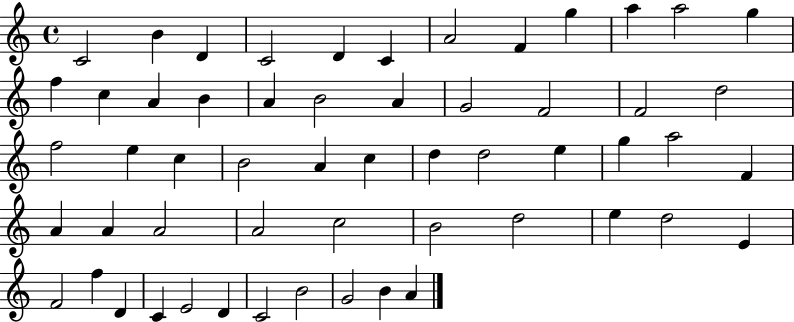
C4/h B4/q D4/q C4/h D4/q C4/q A4/h F4/q G5/q A5/q A5/h G5/q F5/q C5/q A4/q B4/q A4/q B4/h A4/q G4/h F4/h F4/h D5/h F5/h E5/q C5/q B4/h A4/q C5/q D5/q D5/h E5/q G5/q A5/h F4/q A4/q A4/q A4/h A4/h C5/h B4/h D5/h E5/q D5/h E4/q F4/h F5/q D4/q C4/q E4/h D4/q C4/h B4/h G4/h B4/q A4/q